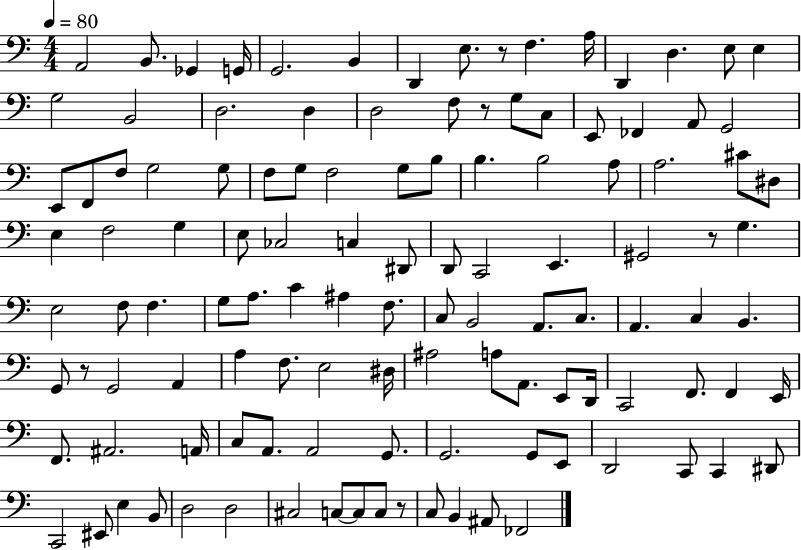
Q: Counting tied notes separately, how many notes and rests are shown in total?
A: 118